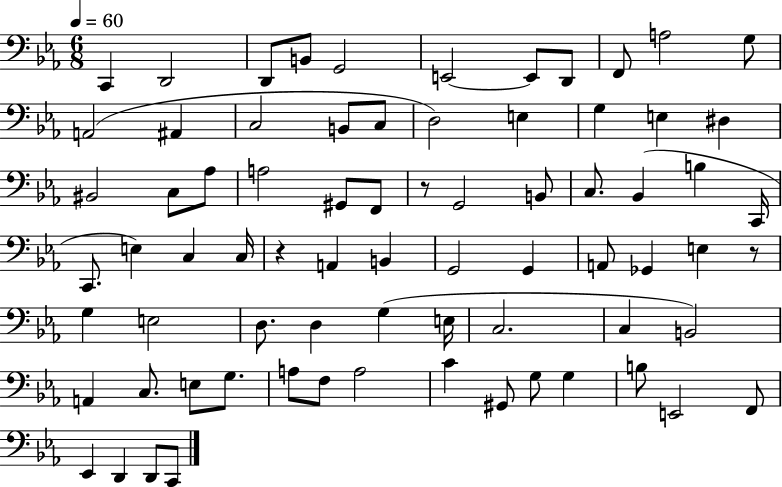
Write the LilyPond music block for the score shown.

{
  \clef bass
  \numericTimeSignature
  \time 6/8
  \key ees \major
  \tempo 4 = 60
  c,4 d,2 | d,8 b,8 g,2 | e,2~ e,8 d,8 | f,8 a2 g8 | \break a,2( ais,4 | c2 b,8 c8 | d2) e4 | g4 e4 dis4 | \break bis,2 c8 aes8 | a2 gis,8 f,8 | r8 g,2 b,8 | c8. bes,4( b4 c,16 | \break c,8. e4) c4 c16 | r4 a,4 b,4 | g,2 g,4 | a,8 ges,4 e4 r8 | \break g4 e2 | d8. d4 g4( e16 | c2. | c4 b,2) | \break a,4 c8. e8 g8. | a8 f8 a2 | c'4 gis,8 g8 g4 | b8 e,2 f,8 | \break ees,4 d,4 d,8 c,8 | \bar "|."
}